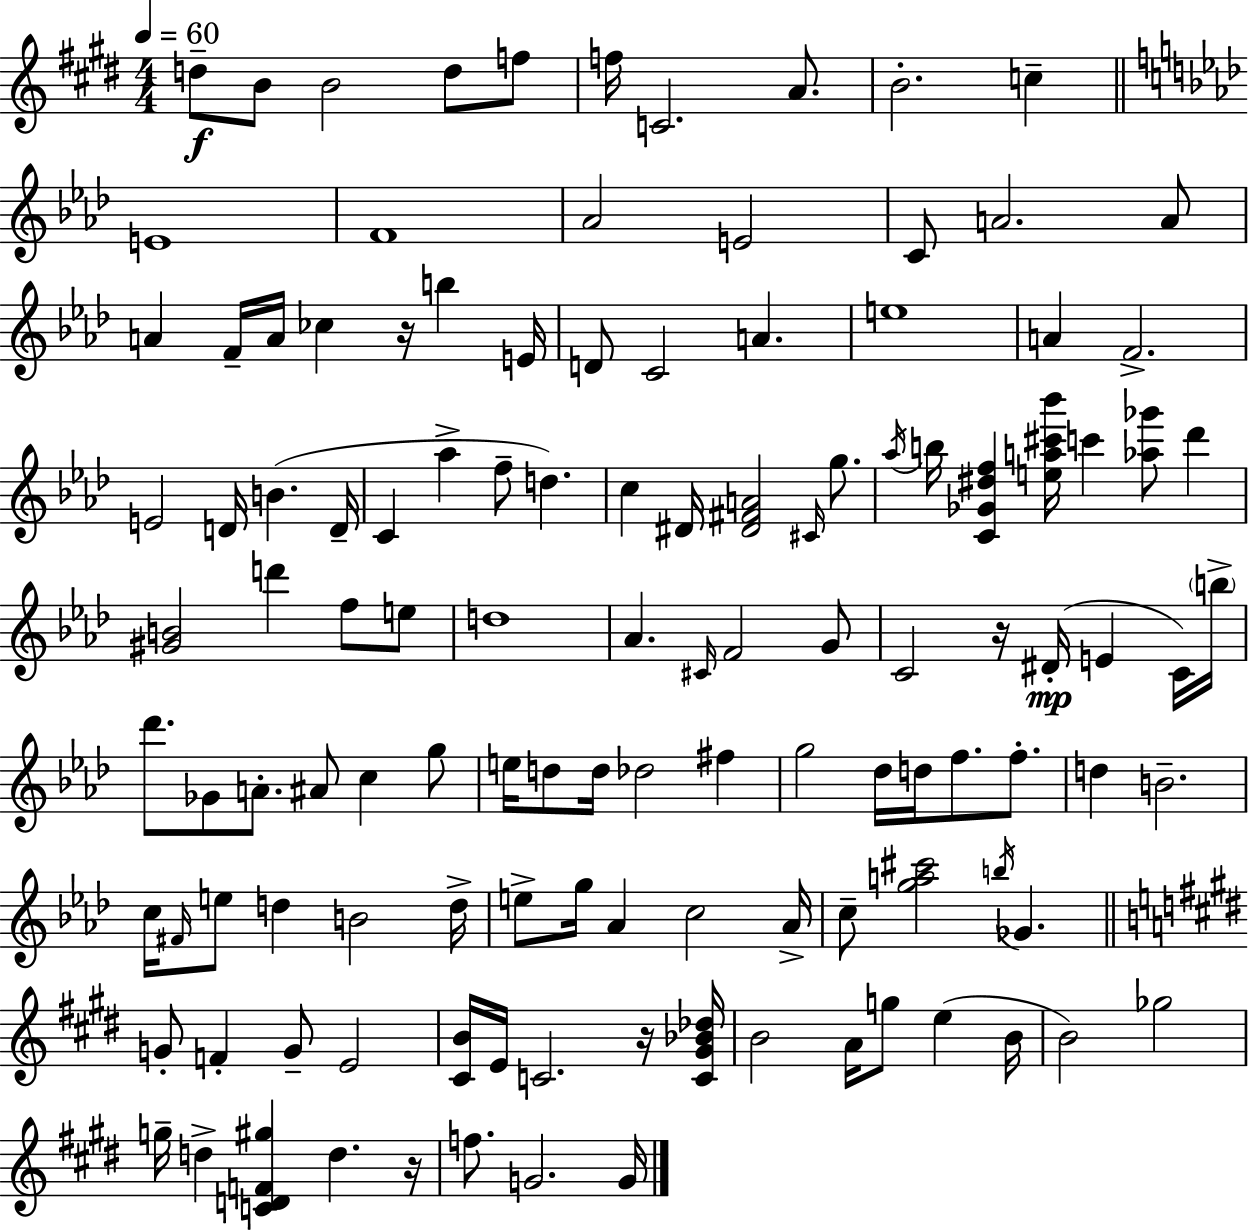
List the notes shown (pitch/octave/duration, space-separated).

D5/e B4/e B4/h D5/e F5/e F5/s C4/h. A4/e. B4/h. C5/q E4/w F4/w Ab4/h E4/h C4/e A4/h. A4/e A4/q F4/s A4/s Cb5/q R/s B5/q E4/s D4/e C4/h A4/q. E5/w A4/q F4/h. E4/h D4/s B4/q. D4/s C4/q Ab5/q F5/e D5/q. C5/q D#4/s [D#4,F#4,A4]/h {C#4/s} G5/e. {Ab5/s} B5/s [C4,Gb4,D#5,F5]/q [E5,A5,C#6,Bb6]/s C6/q [Ab5,Gb6]/e Db6/q [G#4,B4]/h D6/q F5/e E5/e D5/w Ab4/q. {C#4/s} F4/h G4/e C4/h R/s D#4/s E4/q C4/s B5/s Db6/e. Gb4/e A4/e. A#4/e C5/q G5/e E5/s D5/e D5/s Db5/h F#5/q G5/h Db5/s D5/s F5/e. F5/e. D5/q B4/h. C5/s {F#4/s} E5/e D5/q B4/h D5/s E5/e G5/s Ab4/q C5/h Ab4/s C5/e [G5,A5,C#6]/h {B5/s} Gb4/q. G4/e F4/q G4/e E4/h [C#4,B4]/s E4/s C4/h. R/s [C4,G#4,Bb4,Db5]/s B4/h A4/s G5/e E5/q B4/s B4/h Gb5/h G5/s D5/q [C4,D4,F4,G#5]/q D5/q. R/s F5/e. G4/h. G4/s